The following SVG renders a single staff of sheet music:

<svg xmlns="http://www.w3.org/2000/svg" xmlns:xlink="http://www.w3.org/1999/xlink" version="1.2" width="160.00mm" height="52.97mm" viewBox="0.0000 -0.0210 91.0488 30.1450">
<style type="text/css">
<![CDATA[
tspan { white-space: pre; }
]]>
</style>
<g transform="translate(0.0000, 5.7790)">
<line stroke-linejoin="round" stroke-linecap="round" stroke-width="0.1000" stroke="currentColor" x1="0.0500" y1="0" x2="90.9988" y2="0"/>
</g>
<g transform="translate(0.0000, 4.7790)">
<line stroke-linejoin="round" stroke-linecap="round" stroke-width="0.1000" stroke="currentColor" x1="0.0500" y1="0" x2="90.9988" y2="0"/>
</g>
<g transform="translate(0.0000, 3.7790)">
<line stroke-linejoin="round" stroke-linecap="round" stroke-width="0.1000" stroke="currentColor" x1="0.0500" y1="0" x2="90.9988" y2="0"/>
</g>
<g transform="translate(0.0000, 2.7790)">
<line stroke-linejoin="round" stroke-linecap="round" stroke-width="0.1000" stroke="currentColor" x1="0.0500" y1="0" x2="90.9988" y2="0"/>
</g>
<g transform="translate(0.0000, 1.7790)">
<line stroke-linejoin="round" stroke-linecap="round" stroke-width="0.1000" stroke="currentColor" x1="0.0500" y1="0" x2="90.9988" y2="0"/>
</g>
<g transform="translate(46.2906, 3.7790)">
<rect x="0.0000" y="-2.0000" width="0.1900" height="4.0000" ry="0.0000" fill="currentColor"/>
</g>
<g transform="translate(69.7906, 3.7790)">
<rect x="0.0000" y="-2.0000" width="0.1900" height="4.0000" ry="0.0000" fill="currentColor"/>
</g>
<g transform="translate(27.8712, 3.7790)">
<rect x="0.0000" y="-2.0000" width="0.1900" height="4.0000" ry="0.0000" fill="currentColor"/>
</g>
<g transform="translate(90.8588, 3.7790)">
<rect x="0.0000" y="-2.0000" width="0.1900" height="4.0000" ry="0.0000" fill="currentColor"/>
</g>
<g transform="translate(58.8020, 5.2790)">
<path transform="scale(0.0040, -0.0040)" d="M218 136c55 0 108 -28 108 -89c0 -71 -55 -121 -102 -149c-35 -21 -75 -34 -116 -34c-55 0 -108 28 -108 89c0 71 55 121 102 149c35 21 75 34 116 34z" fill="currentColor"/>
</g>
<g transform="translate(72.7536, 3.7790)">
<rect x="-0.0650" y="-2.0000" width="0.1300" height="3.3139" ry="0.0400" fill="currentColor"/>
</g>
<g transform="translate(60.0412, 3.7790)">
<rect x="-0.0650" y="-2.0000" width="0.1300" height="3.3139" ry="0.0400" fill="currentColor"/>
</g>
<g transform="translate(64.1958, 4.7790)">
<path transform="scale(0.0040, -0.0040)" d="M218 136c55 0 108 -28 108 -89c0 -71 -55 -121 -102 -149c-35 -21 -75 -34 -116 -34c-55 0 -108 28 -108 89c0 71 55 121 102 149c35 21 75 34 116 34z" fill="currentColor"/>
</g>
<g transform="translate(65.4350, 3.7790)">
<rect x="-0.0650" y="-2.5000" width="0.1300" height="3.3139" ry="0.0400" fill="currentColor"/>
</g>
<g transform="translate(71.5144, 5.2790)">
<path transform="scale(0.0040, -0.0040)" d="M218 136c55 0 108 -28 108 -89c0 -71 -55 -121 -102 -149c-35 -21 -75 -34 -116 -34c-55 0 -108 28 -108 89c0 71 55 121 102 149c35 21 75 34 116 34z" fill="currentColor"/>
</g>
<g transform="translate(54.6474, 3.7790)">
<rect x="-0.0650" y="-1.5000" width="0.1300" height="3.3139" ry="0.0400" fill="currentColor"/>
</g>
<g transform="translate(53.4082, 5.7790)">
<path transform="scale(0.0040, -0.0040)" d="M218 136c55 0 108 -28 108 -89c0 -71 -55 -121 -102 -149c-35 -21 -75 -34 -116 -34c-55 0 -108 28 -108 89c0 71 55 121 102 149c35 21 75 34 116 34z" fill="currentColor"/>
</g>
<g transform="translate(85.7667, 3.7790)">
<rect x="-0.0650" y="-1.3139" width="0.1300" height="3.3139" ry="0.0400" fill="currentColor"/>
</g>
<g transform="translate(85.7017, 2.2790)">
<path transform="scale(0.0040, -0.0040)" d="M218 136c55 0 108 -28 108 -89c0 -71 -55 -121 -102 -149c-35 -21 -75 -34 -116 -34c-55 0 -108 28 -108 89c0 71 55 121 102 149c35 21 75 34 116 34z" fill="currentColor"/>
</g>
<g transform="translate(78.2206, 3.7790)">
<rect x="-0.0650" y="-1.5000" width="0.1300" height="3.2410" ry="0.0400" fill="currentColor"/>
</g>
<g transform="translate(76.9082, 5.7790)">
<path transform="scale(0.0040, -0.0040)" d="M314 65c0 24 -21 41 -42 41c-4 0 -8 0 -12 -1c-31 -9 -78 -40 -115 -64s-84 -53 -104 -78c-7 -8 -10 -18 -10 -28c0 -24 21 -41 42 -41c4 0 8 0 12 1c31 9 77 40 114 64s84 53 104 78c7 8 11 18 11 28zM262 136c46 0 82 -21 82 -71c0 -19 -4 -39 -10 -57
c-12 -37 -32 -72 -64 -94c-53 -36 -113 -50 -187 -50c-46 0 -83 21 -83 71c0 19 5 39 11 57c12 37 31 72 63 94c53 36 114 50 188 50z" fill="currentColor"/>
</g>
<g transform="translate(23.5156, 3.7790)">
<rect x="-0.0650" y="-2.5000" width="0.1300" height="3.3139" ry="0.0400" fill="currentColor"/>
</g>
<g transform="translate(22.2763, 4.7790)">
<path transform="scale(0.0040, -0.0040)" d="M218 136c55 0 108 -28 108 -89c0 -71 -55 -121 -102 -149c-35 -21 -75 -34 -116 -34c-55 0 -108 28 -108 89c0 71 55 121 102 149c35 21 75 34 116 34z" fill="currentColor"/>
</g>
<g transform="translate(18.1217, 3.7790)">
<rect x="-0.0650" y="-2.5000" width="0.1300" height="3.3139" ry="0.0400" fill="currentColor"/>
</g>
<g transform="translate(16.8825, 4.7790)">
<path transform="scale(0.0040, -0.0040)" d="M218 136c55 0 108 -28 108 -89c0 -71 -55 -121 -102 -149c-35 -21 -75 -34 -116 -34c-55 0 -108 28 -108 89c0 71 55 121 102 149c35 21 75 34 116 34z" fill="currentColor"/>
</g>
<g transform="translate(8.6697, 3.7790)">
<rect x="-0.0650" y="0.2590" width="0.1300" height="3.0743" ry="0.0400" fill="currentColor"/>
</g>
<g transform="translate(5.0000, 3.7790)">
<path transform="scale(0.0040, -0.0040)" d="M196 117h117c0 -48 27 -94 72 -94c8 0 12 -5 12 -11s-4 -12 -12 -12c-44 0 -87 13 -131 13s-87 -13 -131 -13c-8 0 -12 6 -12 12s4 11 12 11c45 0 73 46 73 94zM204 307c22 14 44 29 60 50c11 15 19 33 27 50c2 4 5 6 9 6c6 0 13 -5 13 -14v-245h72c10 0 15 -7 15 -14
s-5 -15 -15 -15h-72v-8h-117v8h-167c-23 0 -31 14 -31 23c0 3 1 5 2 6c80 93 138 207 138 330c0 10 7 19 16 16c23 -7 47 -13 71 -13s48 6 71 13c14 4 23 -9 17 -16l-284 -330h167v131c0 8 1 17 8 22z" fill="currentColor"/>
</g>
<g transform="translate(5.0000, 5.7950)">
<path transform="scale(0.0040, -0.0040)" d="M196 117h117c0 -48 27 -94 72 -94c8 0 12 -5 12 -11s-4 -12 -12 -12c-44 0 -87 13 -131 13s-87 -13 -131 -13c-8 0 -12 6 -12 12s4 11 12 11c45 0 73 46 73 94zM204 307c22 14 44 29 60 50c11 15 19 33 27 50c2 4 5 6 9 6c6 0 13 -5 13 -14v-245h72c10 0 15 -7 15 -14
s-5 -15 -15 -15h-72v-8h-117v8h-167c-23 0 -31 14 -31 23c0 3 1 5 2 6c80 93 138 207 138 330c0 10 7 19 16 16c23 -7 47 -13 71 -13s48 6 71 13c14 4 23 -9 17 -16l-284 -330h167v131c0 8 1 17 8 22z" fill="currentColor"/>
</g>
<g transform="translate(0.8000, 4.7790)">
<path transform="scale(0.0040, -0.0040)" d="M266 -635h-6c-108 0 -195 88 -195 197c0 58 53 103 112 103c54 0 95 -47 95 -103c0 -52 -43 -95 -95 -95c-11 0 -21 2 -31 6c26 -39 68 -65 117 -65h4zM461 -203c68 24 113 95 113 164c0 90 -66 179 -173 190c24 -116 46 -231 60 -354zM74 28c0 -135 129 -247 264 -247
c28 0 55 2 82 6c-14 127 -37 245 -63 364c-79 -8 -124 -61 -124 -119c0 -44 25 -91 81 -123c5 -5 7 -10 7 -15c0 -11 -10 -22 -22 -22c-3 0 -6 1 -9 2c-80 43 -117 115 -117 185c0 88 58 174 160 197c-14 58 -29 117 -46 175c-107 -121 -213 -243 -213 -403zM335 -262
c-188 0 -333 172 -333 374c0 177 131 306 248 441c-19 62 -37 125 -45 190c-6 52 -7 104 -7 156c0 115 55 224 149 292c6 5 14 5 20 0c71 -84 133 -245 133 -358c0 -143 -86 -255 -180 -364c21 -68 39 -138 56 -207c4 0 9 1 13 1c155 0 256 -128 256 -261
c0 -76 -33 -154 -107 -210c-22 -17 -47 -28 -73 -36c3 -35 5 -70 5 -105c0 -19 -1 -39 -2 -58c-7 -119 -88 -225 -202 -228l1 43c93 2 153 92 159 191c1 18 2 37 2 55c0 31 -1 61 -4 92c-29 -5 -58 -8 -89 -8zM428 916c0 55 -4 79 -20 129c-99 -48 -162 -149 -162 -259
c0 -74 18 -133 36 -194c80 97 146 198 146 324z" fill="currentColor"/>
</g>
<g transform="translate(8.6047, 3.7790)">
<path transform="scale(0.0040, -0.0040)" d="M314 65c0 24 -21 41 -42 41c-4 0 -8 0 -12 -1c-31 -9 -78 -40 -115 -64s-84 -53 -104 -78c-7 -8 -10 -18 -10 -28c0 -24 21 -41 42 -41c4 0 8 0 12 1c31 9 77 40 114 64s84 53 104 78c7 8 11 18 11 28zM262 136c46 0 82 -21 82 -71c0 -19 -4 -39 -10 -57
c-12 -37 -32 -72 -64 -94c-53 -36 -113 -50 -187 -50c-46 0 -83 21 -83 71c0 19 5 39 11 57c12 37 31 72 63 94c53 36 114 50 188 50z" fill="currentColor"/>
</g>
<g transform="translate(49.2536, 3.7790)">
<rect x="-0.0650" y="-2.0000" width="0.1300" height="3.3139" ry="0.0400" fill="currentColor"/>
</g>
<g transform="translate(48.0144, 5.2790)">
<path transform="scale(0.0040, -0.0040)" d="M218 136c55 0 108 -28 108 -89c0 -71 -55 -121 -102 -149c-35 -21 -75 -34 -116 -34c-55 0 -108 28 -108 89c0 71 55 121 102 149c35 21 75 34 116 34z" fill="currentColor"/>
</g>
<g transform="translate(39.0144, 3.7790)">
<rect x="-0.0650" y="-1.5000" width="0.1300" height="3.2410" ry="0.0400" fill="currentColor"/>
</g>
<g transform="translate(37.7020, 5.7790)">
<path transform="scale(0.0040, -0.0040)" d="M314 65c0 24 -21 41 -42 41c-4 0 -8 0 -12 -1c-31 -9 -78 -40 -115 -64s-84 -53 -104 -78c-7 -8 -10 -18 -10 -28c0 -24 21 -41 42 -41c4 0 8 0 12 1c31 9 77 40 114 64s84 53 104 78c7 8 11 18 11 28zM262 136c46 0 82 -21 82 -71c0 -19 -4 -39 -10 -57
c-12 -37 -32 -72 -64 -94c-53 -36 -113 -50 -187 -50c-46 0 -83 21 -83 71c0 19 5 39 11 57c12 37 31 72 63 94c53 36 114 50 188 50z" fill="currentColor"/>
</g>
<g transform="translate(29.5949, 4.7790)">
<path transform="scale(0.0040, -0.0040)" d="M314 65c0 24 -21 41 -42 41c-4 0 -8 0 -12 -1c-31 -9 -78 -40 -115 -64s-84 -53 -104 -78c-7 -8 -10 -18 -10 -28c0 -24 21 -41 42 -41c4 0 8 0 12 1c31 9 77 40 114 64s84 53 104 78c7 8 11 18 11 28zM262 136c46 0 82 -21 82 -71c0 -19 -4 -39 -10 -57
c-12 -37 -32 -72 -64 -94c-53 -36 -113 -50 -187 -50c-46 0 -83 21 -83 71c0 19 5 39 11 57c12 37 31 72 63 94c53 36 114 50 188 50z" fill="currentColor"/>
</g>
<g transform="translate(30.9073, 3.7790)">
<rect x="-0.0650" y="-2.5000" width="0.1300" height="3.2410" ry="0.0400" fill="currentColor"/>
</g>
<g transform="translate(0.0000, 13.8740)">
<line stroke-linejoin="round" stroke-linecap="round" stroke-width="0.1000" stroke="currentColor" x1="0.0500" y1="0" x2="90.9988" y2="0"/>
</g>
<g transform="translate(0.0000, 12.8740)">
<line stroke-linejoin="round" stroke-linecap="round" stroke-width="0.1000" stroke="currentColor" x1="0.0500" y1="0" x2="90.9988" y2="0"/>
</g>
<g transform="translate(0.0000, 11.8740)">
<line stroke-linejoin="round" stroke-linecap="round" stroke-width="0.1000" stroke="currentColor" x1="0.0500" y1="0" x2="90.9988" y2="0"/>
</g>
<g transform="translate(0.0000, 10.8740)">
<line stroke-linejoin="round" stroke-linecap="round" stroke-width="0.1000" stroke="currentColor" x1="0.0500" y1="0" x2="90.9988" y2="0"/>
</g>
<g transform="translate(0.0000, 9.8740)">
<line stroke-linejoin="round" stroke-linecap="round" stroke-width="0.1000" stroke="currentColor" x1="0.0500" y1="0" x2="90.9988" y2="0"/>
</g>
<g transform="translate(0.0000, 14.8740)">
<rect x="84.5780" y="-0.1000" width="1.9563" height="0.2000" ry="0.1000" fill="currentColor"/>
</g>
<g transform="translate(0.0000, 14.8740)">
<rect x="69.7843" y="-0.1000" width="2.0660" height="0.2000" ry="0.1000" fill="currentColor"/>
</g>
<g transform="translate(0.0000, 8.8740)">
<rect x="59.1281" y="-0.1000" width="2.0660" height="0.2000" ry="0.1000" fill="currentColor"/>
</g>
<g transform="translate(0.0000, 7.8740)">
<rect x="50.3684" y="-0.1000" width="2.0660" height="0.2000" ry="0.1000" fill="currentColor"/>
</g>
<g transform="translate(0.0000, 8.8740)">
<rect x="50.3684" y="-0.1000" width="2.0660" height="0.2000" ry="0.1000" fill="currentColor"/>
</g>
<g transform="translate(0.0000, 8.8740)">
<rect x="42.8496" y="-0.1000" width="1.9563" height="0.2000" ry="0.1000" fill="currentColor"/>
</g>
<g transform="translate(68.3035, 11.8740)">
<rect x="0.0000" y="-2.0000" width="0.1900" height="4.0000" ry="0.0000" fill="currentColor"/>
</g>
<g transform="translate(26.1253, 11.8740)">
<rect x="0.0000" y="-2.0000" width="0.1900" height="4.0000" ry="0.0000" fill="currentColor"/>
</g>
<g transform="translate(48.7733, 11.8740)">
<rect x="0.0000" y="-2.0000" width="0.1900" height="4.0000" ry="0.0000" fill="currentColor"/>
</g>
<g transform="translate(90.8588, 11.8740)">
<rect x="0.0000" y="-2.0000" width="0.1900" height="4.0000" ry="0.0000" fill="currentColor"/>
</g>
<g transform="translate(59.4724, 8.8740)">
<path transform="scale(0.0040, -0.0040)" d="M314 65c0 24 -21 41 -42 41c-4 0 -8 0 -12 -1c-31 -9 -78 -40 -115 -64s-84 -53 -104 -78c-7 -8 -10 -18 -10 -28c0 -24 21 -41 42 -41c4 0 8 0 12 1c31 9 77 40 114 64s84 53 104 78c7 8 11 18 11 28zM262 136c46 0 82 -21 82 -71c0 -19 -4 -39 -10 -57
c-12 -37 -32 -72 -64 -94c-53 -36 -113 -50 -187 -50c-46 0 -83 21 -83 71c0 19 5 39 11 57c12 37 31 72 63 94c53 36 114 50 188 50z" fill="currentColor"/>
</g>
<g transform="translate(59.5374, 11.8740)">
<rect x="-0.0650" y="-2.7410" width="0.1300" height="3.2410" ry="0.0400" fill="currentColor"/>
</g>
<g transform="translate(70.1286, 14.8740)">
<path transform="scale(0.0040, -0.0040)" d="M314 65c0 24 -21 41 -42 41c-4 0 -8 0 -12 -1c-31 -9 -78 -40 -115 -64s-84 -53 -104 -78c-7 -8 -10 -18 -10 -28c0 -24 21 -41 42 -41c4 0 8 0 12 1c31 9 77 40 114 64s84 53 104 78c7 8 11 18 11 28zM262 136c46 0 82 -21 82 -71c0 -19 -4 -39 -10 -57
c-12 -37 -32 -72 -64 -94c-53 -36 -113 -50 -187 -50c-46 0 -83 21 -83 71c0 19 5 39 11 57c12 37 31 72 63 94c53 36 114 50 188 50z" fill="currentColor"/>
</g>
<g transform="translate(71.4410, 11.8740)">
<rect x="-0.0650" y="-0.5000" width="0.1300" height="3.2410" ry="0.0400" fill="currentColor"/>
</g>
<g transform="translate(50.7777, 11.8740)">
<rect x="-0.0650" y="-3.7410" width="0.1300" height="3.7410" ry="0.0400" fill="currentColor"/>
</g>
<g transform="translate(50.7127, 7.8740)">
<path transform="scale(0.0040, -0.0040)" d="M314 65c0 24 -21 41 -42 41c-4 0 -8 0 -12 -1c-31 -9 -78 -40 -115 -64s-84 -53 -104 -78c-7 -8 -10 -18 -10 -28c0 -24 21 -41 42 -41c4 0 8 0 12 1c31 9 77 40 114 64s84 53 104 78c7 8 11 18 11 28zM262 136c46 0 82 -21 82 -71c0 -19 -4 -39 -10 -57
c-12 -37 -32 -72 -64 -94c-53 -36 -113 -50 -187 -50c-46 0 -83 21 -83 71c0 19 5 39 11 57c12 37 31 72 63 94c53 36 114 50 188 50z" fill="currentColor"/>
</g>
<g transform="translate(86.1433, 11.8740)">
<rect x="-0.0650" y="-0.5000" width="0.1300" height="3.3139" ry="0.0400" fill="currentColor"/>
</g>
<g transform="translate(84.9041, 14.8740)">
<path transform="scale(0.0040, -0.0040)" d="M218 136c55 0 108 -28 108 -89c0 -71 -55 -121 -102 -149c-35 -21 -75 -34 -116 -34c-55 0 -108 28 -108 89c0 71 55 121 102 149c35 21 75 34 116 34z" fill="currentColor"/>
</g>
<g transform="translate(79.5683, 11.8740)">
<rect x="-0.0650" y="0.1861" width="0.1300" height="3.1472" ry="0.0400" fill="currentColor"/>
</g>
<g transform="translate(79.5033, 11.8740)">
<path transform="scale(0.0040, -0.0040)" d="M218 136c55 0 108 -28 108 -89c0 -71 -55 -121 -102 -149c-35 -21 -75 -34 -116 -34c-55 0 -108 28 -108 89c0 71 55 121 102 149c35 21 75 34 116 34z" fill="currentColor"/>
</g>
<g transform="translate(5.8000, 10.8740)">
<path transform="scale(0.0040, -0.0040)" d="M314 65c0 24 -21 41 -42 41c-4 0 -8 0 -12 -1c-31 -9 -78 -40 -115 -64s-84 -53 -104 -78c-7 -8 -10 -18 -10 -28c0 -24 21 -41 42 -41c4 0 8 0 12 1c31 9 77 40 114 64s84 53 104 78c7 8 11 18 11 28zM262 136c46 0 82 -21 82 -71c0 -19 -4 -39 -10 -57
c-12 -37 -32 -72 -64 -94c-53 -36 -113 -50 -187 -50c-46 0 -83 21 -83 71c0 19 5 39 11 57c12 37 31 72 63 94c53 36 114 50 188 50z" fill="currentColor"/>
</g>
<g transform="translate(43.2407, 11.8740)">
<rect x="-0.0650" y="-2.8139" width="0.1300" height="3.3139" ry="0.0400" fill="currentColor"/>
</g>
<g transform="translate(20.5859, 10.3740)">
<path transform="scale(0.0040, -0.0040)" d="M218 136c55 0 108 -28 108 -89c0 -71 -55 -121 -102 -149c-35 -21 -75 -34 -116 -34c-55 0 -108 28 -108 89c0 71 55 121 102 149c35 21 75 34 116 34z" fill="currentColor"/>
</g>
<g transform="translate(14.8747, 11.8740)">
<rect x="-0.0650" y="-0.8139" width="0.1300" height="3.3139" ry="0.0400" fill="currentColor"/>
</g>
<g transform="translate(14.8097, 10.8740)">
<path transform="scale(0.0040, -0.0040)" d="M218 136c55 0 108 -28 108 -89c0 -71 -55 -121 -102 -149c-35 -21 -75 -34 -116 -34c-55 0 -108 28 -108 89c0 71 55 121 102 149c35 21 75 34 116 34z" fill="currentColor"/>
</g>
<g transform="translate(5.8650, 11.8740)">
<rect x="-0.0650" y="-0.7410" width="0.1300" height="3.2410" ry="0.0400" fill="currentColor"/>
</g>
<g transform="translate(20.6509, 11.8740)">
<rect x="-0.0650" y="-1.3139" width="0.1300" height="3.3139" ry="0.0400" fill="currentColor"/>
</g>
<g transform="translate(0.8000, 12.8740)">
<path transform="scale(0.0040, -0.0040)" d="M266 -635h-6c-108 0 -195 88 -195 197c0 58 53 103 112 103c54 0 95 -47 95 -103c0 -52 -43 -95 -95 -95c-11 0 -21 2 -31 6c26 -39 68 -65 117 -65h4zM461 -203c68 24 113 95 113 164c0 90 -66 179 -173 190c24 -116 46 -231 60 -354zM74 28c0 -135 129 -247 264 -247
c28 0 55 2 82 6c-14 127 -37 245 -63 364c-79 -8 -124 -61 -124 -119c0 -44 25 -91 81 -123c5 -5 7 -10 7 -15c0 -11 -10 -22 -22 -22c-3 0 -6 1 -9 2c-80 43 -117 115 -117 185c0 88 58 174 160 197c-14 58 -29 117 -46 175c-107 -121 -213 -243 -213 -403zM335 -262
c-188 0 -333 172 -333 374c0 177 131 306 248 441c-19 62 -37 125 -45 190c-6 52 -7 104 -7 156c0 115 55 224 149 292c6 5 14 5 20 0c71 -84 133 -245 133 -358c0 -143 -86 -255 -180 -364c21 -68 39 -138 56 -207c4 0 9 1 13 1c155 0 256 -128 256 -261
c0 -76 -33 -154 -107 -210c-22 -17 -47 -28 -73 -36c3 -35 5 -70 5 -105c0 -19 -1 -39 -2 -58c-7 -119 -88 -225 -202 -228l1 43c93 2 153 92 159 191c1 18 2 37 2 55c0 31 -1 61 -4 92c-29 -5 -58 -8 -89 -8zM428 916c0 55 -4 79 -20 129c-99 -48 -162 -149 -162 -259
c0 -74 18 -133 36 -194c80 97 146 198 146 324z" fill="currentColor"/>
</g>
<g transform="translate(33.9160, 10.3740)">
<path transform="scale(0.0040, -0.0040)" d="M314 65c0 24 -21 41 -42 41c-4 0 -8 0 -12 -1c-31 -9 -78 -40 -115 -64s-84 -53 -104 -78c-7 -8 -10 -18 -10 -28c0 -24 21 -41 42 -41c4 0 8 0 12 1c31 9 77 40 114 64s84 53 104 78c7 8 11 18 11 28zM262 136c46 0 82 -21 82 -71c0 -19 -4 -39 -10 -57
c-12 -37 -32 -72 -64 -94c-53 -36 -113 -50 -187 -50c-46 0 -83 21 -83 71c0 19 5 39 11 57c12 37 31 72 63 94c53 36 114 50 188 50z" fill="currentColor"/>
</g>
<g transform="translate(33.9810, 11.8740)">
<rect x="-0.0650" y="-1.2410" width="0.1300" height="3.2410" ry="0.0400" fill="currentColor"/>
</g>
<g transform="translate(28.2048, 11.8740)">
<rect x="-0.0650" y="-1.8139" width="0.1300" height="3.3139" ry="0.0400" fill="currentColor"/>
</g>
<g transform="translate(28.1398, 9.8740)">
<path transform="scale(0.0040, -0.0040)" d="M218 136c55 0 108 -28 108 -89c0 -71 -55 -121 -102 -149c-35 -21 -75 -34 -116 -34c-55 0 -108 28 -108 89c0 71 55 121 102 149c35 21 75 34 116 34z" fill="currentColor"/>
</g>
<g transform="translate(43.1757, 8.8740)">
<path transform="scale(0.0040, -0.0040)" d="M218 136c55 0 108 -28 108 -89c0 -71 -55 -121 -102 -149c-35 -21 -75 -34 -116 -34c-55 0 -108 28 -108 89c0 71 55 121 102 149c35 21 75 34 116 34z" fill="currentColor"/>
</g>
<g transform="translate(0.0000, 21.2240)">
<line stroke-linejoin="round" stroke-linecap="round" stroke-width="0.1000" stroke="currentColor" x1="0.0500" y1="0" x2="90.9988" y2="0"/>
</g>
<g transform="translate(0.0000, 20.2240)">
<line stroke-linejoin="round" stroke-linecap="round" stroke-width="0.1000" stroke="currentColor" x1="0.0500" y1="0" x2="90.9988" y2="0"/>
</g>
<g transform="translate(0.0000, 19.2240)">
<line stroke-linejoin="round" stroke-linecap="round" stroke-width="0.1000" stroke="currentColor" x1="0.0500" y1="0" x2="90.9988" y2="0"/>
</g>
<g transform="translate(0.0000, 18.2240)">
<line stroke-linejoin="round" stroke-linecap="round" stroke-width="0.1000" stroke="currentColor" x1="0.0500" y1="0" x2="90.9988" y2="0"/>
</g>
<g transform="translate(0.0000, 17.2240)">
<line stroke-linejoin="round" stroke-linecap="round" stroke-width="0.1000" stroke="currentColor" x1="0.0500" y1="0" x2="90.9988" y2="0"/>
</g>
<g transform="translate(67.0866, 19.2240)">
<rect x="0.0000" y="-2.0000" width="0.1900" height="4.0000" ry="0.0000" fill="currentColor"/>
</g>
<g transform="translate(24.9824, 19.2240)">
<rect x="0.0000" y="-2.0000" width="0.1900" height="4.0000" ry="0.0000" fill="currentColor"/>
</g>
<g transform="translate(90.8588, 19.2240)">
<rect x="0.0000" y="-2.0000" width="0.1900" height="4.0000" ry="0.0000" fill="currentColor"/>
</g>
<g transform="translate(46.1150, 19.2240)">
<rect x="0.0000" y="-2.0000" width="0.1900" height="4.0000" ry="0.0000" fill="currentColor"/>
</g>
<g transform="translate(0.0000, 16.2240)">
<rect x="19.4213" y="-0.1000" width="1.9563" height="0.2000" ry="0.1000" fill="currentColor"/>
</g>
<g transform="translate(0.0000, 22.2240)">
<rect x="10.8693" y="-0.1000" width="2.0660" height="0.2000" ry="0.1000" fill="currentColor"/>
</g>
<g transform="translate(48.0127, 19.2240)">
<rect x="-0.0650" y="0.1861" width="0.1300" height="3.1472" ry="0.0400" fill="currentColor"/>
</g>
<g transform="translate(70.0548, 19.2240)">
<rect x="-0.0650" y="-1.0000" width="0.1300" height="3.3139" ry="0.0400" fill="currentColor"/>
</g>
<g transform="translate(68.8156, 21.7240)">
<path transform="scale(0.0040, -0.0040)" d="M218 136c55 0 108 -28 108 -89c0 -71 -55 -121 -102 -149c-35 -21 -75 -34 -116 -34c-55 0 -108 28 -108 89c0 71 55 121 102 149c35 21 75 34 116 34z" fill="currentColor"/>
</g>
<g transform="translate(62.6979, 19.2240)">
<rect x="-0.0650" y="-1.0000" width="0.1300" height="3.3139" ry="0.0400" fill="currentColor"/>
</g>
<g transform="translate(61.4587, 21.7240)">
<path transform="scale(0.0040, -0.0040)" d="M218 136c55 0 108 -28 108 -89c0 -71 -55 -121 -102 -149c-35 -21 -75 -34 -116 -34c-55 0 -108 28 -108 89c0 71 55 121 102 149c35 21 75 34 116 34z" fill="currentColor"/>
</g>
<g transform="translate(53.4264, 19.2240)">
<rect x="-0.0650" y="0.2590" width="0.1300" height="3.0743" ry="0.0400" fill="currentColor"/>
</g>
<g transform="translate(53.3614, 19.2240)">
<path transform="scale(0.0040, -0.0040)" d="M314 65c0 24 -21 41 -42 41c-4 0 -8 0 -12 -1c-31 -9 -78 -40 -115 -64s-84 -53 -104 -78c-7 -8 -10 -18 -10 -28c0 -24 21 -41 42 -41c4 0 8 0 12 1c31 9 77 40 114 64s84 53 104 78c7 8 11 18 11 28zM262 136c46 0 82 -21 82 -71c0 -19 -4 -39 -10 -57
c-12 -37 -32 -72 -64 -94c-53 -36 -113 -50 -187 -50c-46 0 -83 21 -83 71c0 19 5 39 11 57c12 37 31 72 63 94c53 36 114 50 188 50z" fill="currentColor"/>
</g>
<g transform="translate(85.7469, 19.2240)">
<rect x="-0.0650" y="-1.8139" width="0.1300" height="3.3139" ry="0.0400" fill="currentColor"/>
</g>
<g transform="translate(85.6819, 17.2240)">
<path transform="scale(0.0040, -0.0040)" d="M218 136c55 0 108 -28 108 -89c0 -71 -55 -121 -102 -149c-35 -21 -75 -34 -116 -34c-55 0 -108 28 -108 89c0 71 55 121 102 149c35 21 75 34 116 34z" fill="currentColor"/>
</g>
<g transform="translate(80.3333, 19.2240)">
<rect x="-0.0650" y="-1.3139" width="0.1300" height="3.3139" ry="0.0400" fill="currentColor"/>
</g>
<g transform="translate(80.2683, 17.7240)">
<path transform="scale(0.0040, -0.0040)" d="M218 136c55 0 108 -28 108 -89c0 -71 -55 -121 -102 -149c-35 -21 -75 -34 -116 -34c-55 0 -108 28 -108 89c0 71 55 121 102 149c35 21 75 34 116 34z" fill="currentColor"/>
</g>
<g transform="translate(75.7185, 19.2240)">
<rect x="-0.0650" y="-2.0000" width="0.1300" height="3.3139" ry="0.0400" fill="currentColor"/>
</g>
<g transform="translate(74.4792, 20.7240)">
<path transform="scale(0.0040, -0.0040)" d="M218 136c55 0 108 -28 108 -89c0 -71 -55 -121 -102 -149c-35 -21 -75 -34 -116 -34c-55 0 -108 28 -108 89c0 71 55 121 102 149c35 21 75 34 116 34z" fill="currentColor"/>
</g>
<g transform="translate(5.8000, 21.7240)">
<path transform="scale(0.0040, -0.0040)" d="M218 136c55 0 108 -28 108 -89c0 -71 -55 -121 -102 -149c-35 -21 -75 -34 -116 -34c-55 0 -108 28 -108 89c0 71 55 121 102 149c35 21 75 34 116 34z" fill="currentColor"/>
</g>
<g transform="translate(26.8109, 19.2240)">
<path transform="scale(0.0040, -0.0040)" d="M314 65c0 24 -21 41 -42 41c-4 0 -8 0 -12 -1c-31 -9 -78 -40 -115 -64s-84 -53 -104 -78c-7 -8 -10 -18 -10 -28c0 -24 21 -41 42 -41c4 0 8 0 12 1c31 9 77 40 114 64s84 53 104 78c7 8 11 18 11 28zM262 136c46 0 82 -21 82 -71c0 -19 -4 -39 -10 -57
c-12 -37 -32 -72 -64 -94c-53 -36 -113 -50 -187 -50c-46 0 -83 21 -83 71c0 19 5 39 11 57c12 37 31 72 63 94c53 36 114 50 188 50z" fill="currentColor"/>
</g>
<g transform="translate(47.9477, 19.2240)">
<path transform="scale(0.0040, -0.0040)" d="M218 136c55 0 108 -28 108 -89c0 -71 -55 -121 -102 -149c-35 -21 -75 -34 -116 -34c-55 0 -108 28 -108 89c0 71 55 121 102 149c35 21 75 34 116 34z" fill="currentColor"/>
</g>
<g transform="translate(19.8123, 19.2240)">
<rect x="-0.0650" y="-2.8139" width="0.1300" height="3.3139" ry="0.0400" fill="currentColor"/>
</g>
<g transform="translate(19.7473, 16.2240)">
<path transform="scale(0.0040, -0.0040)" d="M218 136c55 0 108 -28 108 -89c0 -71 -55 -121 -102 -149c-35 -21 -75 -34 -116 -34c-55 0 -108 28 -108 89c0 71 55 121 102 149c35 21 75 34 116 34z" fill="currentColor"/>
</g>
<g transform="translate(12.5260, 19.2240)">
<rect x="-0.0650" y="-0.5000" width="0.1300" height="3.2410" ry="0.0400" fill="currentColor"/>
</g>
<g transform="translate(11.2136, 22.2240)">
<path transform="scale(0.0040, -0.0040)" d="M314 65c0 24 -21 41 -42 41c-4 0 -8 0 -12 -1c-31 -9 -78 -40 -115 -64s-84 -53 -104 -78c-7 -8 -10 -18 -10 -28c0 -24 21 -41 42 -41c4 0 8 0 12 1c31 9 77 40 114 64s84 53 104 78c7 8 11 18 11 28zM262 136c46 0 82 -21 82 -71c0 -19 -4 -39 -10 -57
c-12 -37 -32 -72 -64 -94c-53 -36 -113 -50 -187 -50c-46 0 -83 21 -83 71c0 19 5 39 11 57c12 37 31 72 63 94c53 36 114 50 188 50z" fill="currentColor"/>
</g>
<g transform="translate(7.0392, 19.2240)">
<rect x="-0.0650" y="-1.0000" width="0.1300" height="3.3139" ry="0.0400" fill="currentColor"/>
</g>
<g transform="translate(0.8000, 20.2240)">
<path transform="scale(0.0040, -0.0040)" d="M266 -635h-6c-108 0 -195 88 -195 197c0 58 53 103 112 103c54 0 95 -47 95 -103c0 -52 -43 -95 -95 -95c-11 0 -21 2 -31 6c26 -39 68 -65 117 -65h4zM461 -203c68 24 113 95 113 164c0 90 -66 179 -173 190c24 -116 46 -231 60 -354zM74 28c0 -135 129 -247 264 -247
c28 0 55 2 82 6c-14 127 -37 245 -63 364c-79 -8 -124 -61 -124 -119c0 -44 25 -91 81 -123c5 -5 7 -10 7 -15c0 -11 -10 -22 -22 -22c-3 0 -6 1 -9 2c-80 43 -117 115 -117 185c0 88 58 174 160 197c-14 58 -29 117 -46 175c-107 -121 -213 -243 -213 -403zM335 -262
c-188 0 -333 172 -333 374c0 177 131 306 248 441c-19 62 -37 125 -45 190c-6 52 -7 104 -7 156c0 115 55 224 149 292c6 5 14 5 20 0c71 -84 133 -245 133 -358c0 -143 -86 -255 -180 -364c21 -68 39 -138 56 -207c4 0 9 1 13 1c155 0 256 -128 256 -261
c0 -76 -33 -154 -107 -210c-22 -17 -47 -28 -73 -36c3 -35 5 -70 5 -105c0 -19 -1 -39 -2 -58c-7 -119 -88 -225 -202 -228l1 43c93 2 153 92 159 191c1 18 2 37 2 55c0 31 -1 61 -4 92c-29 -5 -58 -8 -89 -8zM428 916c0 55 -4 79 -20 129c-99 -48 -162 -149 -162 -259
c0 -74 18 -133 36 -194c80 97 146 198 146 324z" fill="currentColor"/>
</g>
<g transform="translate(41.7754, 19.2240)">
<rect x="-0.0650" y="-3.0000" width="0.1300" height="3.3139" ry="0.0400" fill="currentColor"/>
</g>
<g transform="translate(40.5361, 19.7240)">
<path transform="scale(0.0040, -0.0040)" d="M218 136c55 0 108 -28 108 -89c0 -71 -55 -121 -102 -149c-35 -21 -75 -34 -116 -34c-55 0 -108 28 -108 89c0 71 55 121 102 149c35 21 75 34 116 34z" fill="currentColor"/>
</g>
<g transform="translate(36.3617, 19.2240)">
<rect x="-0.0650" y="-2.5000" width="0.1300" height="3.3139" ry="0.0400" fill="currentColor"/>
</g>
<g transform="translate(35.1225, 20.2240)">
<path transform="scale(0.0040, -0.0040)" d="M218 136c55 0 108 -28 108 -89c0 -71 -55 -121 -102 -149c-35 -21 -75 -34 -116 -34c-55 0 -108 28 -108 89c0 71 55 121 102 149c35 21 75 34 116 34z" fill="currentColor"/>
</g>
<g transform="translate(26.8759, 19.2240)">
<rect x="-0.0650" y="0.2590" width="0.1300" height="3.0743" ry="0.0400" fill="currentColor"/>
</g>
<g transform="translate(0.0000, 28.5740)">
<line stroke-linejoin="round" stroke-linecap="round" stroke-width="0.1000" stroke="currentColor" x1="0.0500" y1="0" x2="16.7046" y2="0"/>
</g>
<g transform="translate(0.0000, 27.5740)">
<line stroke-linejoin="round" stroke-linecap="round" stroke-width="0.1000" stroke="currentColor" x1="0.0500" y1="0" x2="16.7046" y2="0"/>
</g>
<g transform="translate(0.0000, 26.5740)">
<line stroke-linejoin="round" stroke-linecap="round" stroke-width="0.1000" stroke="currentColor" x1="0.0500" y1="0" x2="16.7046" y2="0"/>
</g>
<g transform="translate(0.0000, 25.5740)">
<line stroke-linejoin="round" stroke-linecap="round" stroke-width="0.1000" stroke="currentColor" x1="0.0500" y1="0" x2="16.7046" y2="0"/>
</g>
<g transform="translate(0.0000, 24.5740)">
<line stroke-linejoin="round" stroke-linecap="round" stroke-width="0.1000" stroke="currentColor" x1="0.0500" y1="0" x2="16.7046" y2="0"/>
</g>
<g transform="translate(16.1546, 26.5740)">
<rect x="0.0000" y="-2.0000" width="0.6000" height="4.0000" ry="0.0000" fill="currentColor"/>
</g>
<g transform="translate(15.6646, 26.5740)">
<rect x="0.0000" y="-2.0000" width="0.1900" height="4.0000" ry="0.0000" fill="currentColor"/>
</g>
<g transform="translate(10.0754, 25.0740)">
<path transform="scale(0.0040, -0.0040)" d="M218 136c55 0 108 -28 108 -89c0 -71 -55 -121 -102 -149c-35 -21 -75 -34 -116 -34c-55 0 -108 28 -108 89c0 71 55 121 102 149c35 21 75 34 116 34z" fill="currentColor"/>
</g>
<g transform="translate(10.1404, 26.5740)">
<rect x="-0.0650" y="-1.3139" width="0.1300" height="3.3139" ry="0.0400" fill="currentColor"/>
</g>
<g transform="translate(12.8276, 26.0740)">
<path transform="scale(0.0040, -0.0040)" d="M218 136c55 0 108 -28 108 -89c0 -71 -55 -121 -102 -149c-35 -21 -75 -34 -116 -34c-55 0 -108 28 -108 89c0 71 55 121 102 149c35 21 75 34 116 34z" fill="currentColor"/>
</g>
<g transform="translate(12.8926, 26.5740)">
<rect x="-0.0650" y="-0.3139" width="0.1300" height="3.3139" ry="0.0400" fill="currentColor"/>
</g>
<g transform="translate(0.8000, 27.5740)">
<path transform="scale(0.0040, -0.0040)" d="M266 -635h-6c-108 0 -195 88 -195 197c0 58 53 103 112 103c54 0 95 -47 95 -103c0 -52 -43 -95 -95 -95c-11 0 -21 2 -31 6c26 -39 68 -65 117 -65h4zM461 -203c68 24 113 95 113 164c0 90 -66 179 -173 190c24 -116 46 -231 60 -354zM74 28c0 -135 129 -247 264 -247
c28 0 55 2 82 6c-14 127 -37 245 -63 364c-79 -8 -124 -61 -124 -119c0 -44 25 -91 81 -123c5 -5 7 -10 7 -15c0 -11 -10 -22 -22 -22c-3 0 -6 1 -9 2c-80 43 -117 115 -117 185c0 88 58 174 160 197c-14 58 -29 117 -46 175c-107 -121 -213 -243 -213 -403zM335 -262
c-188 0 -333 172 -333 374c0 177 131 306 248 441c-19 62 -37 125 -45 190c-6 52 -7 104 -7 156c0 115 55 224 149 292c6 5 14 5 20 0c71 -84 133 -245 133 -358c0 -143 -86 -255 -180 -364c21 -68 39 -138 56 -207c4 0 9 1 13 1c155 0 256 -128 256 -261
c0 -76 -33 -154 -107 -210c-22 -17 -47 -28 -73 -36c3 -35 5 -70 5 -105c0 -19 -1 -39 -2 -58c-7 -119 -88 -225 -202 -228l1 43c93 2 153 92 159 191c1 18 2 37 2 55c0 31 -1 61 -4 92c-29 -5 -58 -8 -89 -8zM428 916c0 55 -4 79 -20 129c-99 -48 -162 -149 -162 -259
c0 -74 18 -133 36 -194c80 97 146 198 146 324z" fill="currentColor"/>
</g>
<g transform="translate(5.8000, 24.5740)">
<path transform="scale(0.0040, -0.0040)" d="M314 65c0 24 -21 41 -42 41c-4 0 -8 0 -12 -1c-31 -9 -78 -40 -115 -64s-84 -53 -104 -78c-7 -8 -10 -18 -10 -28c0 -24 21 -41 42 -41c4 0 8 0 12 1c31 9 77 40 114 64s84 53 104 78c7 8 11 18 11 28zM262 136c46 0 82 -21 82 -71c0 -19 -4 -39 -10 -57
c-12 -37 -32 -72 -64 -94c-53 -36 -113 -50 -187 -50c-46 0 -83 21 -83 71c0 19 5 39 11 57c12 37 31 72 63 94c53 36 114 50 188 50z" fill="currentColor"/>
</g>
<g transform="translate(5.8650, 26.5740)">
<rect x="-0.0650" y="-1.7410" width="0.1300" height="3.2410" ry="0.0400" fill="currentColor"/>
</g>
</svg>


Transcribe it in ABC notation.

X:1
T:
M:4/4
L:1/8
K:C
B4 G2 G2 | G4 E4 | F2 E2 F2 G2 | F2 E4 e2 |
d4 d2 e2 | f2 e4 a2 | c'4 a4 | C4 B2 C2 |
D2 C4 a2 | B4 G2 A2 | B2 B4 D2 | D2 F2 e2 f2 |
f4 e2 c2 |]